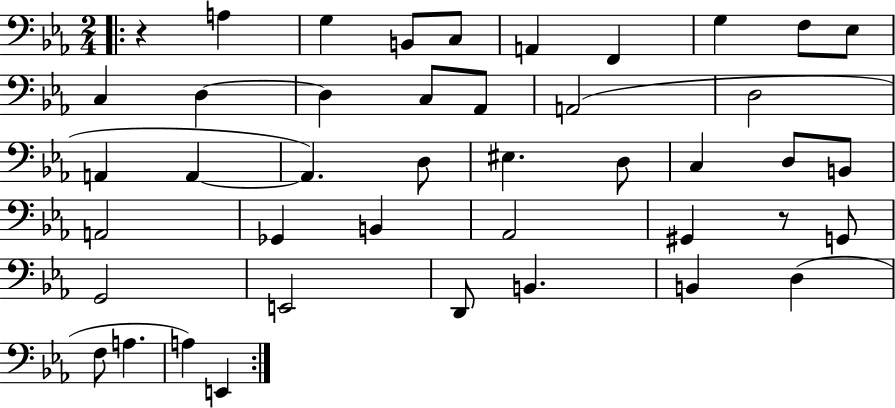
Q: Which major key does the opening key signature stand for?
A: Eb major